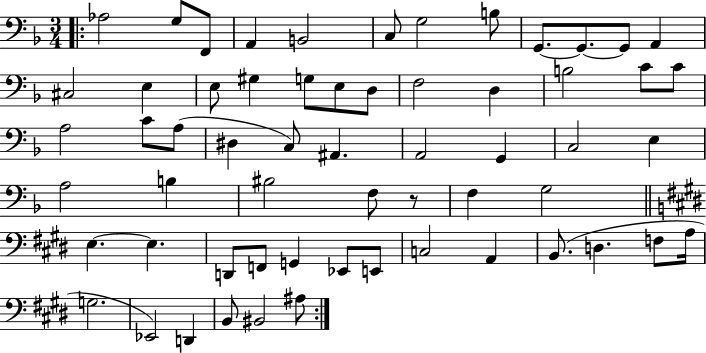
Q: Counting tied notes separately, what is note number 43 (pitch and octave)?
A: D2